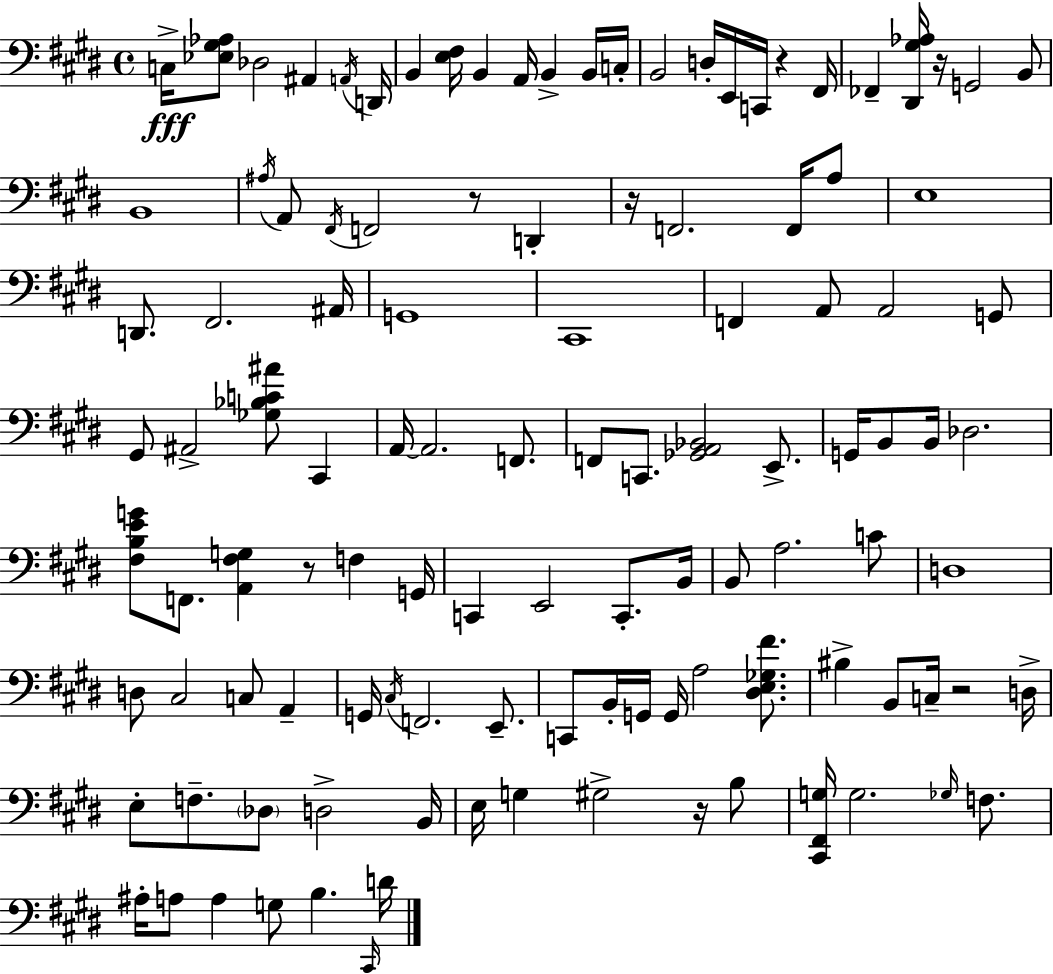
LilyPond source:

{
  \clef bass
  \time 4/4
  \defaultTimeSignature
  \key e \major
  c16->\fff <ees gis aes>8 des2 ais,4 \acciaccatura { a,16 } d,16 | b,4 <e fis>16 b,4 a,16 b,4-> b,16 c16-. | b,2 d16-. e,16 c,16 r4 fis,16 | fes,4-- <dis, gis aes>16 r16 g,2 b,8 | \break b,1 | \acciaccatura { ais16 } a,8 \acciaccatura { fis,16 } f,2 r8 d,4-. | r16 f,2. f,16 a8 | e1 | \break d,8. fis,2. ais,16 | g,1 | cis,1 | f,4 a,8 a,2 g,8 | \break gis,8 ais,2-> <ges bes c' ais'>8 cis,4 | a,16~ a,2. f,8. | f,8 c,8. <ges, a, bes,>2 e,8.-> | g,16 b,8 b,16 des2. | \break <fis b e' g'>8 f,8. <a, fis g>4 r8 f4 g,16 | c,4 e,2 c,8.-. b,16 | b,8 a2. c'8 | d1 | \break d8 cis2 c8 a,4-- | g,16 \acciaccatura { cis16 } f,2. e,8.-- | c,8 b,16-. g,16 g,16 a2 <dis e ges fis'>8. | bis4-> b,8 c16-- r2 d16-> | \break e8-. f8.-- \parenthesize des8 d2-> b,16 | e16 g4 gis2-> r16 b8 | <cis, fis, g>16 g2. \grace { ges16 } f8. | ais16-. a8 a4 g8 b4. \grace { cis,16 } d'16 | \break \bar "|."
}